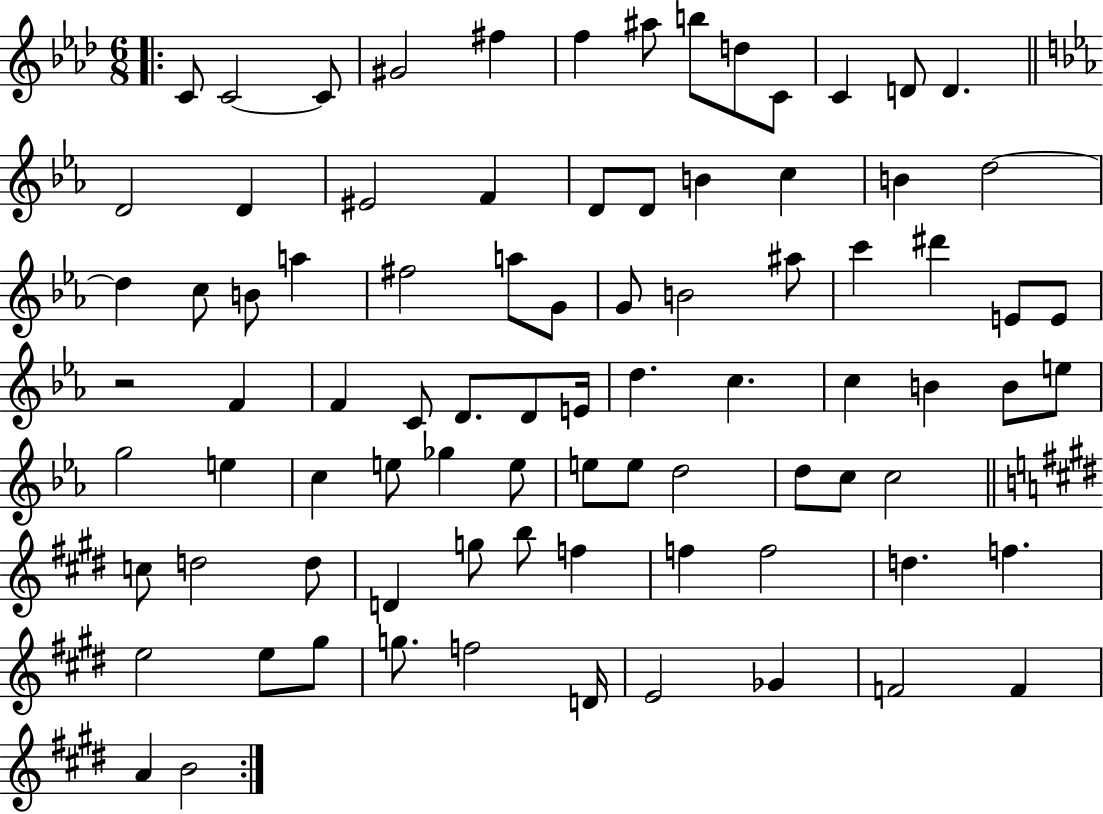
C4/e C4/h C4/e G#4/h F#5/q F5/q A#5/e B5/e D5/e C4/e C4/q D4/e D4/q. D4/h D4/q E#4/h F4/q D4/e D4/e B4/q C5/q B4/q D5/h D5/q C5/e B4/e A5/q F#5/h A5/e G4/e G4/e B4/h A#5/e C6/q D#6/q E4/e E4/e R/h F4/q F4/q C4/e D4/e. D4/e E4/s D5/q. C5/q. C5/q B4/q B4/e E5/e G5/h E5/q C5/q E5/e Gb5/q E5/e E5/e E5/e D5/h D5/e C5/e C5/h C5/e D5/h D5/e D4/q G5/e B5/e F5/q F5/q F5/h D5/q. F5/q. E5/h E5/e G#5/e G5/e. F5/h D4/s E4/h Gb4/q F4/h F4/q A4/q B4/h